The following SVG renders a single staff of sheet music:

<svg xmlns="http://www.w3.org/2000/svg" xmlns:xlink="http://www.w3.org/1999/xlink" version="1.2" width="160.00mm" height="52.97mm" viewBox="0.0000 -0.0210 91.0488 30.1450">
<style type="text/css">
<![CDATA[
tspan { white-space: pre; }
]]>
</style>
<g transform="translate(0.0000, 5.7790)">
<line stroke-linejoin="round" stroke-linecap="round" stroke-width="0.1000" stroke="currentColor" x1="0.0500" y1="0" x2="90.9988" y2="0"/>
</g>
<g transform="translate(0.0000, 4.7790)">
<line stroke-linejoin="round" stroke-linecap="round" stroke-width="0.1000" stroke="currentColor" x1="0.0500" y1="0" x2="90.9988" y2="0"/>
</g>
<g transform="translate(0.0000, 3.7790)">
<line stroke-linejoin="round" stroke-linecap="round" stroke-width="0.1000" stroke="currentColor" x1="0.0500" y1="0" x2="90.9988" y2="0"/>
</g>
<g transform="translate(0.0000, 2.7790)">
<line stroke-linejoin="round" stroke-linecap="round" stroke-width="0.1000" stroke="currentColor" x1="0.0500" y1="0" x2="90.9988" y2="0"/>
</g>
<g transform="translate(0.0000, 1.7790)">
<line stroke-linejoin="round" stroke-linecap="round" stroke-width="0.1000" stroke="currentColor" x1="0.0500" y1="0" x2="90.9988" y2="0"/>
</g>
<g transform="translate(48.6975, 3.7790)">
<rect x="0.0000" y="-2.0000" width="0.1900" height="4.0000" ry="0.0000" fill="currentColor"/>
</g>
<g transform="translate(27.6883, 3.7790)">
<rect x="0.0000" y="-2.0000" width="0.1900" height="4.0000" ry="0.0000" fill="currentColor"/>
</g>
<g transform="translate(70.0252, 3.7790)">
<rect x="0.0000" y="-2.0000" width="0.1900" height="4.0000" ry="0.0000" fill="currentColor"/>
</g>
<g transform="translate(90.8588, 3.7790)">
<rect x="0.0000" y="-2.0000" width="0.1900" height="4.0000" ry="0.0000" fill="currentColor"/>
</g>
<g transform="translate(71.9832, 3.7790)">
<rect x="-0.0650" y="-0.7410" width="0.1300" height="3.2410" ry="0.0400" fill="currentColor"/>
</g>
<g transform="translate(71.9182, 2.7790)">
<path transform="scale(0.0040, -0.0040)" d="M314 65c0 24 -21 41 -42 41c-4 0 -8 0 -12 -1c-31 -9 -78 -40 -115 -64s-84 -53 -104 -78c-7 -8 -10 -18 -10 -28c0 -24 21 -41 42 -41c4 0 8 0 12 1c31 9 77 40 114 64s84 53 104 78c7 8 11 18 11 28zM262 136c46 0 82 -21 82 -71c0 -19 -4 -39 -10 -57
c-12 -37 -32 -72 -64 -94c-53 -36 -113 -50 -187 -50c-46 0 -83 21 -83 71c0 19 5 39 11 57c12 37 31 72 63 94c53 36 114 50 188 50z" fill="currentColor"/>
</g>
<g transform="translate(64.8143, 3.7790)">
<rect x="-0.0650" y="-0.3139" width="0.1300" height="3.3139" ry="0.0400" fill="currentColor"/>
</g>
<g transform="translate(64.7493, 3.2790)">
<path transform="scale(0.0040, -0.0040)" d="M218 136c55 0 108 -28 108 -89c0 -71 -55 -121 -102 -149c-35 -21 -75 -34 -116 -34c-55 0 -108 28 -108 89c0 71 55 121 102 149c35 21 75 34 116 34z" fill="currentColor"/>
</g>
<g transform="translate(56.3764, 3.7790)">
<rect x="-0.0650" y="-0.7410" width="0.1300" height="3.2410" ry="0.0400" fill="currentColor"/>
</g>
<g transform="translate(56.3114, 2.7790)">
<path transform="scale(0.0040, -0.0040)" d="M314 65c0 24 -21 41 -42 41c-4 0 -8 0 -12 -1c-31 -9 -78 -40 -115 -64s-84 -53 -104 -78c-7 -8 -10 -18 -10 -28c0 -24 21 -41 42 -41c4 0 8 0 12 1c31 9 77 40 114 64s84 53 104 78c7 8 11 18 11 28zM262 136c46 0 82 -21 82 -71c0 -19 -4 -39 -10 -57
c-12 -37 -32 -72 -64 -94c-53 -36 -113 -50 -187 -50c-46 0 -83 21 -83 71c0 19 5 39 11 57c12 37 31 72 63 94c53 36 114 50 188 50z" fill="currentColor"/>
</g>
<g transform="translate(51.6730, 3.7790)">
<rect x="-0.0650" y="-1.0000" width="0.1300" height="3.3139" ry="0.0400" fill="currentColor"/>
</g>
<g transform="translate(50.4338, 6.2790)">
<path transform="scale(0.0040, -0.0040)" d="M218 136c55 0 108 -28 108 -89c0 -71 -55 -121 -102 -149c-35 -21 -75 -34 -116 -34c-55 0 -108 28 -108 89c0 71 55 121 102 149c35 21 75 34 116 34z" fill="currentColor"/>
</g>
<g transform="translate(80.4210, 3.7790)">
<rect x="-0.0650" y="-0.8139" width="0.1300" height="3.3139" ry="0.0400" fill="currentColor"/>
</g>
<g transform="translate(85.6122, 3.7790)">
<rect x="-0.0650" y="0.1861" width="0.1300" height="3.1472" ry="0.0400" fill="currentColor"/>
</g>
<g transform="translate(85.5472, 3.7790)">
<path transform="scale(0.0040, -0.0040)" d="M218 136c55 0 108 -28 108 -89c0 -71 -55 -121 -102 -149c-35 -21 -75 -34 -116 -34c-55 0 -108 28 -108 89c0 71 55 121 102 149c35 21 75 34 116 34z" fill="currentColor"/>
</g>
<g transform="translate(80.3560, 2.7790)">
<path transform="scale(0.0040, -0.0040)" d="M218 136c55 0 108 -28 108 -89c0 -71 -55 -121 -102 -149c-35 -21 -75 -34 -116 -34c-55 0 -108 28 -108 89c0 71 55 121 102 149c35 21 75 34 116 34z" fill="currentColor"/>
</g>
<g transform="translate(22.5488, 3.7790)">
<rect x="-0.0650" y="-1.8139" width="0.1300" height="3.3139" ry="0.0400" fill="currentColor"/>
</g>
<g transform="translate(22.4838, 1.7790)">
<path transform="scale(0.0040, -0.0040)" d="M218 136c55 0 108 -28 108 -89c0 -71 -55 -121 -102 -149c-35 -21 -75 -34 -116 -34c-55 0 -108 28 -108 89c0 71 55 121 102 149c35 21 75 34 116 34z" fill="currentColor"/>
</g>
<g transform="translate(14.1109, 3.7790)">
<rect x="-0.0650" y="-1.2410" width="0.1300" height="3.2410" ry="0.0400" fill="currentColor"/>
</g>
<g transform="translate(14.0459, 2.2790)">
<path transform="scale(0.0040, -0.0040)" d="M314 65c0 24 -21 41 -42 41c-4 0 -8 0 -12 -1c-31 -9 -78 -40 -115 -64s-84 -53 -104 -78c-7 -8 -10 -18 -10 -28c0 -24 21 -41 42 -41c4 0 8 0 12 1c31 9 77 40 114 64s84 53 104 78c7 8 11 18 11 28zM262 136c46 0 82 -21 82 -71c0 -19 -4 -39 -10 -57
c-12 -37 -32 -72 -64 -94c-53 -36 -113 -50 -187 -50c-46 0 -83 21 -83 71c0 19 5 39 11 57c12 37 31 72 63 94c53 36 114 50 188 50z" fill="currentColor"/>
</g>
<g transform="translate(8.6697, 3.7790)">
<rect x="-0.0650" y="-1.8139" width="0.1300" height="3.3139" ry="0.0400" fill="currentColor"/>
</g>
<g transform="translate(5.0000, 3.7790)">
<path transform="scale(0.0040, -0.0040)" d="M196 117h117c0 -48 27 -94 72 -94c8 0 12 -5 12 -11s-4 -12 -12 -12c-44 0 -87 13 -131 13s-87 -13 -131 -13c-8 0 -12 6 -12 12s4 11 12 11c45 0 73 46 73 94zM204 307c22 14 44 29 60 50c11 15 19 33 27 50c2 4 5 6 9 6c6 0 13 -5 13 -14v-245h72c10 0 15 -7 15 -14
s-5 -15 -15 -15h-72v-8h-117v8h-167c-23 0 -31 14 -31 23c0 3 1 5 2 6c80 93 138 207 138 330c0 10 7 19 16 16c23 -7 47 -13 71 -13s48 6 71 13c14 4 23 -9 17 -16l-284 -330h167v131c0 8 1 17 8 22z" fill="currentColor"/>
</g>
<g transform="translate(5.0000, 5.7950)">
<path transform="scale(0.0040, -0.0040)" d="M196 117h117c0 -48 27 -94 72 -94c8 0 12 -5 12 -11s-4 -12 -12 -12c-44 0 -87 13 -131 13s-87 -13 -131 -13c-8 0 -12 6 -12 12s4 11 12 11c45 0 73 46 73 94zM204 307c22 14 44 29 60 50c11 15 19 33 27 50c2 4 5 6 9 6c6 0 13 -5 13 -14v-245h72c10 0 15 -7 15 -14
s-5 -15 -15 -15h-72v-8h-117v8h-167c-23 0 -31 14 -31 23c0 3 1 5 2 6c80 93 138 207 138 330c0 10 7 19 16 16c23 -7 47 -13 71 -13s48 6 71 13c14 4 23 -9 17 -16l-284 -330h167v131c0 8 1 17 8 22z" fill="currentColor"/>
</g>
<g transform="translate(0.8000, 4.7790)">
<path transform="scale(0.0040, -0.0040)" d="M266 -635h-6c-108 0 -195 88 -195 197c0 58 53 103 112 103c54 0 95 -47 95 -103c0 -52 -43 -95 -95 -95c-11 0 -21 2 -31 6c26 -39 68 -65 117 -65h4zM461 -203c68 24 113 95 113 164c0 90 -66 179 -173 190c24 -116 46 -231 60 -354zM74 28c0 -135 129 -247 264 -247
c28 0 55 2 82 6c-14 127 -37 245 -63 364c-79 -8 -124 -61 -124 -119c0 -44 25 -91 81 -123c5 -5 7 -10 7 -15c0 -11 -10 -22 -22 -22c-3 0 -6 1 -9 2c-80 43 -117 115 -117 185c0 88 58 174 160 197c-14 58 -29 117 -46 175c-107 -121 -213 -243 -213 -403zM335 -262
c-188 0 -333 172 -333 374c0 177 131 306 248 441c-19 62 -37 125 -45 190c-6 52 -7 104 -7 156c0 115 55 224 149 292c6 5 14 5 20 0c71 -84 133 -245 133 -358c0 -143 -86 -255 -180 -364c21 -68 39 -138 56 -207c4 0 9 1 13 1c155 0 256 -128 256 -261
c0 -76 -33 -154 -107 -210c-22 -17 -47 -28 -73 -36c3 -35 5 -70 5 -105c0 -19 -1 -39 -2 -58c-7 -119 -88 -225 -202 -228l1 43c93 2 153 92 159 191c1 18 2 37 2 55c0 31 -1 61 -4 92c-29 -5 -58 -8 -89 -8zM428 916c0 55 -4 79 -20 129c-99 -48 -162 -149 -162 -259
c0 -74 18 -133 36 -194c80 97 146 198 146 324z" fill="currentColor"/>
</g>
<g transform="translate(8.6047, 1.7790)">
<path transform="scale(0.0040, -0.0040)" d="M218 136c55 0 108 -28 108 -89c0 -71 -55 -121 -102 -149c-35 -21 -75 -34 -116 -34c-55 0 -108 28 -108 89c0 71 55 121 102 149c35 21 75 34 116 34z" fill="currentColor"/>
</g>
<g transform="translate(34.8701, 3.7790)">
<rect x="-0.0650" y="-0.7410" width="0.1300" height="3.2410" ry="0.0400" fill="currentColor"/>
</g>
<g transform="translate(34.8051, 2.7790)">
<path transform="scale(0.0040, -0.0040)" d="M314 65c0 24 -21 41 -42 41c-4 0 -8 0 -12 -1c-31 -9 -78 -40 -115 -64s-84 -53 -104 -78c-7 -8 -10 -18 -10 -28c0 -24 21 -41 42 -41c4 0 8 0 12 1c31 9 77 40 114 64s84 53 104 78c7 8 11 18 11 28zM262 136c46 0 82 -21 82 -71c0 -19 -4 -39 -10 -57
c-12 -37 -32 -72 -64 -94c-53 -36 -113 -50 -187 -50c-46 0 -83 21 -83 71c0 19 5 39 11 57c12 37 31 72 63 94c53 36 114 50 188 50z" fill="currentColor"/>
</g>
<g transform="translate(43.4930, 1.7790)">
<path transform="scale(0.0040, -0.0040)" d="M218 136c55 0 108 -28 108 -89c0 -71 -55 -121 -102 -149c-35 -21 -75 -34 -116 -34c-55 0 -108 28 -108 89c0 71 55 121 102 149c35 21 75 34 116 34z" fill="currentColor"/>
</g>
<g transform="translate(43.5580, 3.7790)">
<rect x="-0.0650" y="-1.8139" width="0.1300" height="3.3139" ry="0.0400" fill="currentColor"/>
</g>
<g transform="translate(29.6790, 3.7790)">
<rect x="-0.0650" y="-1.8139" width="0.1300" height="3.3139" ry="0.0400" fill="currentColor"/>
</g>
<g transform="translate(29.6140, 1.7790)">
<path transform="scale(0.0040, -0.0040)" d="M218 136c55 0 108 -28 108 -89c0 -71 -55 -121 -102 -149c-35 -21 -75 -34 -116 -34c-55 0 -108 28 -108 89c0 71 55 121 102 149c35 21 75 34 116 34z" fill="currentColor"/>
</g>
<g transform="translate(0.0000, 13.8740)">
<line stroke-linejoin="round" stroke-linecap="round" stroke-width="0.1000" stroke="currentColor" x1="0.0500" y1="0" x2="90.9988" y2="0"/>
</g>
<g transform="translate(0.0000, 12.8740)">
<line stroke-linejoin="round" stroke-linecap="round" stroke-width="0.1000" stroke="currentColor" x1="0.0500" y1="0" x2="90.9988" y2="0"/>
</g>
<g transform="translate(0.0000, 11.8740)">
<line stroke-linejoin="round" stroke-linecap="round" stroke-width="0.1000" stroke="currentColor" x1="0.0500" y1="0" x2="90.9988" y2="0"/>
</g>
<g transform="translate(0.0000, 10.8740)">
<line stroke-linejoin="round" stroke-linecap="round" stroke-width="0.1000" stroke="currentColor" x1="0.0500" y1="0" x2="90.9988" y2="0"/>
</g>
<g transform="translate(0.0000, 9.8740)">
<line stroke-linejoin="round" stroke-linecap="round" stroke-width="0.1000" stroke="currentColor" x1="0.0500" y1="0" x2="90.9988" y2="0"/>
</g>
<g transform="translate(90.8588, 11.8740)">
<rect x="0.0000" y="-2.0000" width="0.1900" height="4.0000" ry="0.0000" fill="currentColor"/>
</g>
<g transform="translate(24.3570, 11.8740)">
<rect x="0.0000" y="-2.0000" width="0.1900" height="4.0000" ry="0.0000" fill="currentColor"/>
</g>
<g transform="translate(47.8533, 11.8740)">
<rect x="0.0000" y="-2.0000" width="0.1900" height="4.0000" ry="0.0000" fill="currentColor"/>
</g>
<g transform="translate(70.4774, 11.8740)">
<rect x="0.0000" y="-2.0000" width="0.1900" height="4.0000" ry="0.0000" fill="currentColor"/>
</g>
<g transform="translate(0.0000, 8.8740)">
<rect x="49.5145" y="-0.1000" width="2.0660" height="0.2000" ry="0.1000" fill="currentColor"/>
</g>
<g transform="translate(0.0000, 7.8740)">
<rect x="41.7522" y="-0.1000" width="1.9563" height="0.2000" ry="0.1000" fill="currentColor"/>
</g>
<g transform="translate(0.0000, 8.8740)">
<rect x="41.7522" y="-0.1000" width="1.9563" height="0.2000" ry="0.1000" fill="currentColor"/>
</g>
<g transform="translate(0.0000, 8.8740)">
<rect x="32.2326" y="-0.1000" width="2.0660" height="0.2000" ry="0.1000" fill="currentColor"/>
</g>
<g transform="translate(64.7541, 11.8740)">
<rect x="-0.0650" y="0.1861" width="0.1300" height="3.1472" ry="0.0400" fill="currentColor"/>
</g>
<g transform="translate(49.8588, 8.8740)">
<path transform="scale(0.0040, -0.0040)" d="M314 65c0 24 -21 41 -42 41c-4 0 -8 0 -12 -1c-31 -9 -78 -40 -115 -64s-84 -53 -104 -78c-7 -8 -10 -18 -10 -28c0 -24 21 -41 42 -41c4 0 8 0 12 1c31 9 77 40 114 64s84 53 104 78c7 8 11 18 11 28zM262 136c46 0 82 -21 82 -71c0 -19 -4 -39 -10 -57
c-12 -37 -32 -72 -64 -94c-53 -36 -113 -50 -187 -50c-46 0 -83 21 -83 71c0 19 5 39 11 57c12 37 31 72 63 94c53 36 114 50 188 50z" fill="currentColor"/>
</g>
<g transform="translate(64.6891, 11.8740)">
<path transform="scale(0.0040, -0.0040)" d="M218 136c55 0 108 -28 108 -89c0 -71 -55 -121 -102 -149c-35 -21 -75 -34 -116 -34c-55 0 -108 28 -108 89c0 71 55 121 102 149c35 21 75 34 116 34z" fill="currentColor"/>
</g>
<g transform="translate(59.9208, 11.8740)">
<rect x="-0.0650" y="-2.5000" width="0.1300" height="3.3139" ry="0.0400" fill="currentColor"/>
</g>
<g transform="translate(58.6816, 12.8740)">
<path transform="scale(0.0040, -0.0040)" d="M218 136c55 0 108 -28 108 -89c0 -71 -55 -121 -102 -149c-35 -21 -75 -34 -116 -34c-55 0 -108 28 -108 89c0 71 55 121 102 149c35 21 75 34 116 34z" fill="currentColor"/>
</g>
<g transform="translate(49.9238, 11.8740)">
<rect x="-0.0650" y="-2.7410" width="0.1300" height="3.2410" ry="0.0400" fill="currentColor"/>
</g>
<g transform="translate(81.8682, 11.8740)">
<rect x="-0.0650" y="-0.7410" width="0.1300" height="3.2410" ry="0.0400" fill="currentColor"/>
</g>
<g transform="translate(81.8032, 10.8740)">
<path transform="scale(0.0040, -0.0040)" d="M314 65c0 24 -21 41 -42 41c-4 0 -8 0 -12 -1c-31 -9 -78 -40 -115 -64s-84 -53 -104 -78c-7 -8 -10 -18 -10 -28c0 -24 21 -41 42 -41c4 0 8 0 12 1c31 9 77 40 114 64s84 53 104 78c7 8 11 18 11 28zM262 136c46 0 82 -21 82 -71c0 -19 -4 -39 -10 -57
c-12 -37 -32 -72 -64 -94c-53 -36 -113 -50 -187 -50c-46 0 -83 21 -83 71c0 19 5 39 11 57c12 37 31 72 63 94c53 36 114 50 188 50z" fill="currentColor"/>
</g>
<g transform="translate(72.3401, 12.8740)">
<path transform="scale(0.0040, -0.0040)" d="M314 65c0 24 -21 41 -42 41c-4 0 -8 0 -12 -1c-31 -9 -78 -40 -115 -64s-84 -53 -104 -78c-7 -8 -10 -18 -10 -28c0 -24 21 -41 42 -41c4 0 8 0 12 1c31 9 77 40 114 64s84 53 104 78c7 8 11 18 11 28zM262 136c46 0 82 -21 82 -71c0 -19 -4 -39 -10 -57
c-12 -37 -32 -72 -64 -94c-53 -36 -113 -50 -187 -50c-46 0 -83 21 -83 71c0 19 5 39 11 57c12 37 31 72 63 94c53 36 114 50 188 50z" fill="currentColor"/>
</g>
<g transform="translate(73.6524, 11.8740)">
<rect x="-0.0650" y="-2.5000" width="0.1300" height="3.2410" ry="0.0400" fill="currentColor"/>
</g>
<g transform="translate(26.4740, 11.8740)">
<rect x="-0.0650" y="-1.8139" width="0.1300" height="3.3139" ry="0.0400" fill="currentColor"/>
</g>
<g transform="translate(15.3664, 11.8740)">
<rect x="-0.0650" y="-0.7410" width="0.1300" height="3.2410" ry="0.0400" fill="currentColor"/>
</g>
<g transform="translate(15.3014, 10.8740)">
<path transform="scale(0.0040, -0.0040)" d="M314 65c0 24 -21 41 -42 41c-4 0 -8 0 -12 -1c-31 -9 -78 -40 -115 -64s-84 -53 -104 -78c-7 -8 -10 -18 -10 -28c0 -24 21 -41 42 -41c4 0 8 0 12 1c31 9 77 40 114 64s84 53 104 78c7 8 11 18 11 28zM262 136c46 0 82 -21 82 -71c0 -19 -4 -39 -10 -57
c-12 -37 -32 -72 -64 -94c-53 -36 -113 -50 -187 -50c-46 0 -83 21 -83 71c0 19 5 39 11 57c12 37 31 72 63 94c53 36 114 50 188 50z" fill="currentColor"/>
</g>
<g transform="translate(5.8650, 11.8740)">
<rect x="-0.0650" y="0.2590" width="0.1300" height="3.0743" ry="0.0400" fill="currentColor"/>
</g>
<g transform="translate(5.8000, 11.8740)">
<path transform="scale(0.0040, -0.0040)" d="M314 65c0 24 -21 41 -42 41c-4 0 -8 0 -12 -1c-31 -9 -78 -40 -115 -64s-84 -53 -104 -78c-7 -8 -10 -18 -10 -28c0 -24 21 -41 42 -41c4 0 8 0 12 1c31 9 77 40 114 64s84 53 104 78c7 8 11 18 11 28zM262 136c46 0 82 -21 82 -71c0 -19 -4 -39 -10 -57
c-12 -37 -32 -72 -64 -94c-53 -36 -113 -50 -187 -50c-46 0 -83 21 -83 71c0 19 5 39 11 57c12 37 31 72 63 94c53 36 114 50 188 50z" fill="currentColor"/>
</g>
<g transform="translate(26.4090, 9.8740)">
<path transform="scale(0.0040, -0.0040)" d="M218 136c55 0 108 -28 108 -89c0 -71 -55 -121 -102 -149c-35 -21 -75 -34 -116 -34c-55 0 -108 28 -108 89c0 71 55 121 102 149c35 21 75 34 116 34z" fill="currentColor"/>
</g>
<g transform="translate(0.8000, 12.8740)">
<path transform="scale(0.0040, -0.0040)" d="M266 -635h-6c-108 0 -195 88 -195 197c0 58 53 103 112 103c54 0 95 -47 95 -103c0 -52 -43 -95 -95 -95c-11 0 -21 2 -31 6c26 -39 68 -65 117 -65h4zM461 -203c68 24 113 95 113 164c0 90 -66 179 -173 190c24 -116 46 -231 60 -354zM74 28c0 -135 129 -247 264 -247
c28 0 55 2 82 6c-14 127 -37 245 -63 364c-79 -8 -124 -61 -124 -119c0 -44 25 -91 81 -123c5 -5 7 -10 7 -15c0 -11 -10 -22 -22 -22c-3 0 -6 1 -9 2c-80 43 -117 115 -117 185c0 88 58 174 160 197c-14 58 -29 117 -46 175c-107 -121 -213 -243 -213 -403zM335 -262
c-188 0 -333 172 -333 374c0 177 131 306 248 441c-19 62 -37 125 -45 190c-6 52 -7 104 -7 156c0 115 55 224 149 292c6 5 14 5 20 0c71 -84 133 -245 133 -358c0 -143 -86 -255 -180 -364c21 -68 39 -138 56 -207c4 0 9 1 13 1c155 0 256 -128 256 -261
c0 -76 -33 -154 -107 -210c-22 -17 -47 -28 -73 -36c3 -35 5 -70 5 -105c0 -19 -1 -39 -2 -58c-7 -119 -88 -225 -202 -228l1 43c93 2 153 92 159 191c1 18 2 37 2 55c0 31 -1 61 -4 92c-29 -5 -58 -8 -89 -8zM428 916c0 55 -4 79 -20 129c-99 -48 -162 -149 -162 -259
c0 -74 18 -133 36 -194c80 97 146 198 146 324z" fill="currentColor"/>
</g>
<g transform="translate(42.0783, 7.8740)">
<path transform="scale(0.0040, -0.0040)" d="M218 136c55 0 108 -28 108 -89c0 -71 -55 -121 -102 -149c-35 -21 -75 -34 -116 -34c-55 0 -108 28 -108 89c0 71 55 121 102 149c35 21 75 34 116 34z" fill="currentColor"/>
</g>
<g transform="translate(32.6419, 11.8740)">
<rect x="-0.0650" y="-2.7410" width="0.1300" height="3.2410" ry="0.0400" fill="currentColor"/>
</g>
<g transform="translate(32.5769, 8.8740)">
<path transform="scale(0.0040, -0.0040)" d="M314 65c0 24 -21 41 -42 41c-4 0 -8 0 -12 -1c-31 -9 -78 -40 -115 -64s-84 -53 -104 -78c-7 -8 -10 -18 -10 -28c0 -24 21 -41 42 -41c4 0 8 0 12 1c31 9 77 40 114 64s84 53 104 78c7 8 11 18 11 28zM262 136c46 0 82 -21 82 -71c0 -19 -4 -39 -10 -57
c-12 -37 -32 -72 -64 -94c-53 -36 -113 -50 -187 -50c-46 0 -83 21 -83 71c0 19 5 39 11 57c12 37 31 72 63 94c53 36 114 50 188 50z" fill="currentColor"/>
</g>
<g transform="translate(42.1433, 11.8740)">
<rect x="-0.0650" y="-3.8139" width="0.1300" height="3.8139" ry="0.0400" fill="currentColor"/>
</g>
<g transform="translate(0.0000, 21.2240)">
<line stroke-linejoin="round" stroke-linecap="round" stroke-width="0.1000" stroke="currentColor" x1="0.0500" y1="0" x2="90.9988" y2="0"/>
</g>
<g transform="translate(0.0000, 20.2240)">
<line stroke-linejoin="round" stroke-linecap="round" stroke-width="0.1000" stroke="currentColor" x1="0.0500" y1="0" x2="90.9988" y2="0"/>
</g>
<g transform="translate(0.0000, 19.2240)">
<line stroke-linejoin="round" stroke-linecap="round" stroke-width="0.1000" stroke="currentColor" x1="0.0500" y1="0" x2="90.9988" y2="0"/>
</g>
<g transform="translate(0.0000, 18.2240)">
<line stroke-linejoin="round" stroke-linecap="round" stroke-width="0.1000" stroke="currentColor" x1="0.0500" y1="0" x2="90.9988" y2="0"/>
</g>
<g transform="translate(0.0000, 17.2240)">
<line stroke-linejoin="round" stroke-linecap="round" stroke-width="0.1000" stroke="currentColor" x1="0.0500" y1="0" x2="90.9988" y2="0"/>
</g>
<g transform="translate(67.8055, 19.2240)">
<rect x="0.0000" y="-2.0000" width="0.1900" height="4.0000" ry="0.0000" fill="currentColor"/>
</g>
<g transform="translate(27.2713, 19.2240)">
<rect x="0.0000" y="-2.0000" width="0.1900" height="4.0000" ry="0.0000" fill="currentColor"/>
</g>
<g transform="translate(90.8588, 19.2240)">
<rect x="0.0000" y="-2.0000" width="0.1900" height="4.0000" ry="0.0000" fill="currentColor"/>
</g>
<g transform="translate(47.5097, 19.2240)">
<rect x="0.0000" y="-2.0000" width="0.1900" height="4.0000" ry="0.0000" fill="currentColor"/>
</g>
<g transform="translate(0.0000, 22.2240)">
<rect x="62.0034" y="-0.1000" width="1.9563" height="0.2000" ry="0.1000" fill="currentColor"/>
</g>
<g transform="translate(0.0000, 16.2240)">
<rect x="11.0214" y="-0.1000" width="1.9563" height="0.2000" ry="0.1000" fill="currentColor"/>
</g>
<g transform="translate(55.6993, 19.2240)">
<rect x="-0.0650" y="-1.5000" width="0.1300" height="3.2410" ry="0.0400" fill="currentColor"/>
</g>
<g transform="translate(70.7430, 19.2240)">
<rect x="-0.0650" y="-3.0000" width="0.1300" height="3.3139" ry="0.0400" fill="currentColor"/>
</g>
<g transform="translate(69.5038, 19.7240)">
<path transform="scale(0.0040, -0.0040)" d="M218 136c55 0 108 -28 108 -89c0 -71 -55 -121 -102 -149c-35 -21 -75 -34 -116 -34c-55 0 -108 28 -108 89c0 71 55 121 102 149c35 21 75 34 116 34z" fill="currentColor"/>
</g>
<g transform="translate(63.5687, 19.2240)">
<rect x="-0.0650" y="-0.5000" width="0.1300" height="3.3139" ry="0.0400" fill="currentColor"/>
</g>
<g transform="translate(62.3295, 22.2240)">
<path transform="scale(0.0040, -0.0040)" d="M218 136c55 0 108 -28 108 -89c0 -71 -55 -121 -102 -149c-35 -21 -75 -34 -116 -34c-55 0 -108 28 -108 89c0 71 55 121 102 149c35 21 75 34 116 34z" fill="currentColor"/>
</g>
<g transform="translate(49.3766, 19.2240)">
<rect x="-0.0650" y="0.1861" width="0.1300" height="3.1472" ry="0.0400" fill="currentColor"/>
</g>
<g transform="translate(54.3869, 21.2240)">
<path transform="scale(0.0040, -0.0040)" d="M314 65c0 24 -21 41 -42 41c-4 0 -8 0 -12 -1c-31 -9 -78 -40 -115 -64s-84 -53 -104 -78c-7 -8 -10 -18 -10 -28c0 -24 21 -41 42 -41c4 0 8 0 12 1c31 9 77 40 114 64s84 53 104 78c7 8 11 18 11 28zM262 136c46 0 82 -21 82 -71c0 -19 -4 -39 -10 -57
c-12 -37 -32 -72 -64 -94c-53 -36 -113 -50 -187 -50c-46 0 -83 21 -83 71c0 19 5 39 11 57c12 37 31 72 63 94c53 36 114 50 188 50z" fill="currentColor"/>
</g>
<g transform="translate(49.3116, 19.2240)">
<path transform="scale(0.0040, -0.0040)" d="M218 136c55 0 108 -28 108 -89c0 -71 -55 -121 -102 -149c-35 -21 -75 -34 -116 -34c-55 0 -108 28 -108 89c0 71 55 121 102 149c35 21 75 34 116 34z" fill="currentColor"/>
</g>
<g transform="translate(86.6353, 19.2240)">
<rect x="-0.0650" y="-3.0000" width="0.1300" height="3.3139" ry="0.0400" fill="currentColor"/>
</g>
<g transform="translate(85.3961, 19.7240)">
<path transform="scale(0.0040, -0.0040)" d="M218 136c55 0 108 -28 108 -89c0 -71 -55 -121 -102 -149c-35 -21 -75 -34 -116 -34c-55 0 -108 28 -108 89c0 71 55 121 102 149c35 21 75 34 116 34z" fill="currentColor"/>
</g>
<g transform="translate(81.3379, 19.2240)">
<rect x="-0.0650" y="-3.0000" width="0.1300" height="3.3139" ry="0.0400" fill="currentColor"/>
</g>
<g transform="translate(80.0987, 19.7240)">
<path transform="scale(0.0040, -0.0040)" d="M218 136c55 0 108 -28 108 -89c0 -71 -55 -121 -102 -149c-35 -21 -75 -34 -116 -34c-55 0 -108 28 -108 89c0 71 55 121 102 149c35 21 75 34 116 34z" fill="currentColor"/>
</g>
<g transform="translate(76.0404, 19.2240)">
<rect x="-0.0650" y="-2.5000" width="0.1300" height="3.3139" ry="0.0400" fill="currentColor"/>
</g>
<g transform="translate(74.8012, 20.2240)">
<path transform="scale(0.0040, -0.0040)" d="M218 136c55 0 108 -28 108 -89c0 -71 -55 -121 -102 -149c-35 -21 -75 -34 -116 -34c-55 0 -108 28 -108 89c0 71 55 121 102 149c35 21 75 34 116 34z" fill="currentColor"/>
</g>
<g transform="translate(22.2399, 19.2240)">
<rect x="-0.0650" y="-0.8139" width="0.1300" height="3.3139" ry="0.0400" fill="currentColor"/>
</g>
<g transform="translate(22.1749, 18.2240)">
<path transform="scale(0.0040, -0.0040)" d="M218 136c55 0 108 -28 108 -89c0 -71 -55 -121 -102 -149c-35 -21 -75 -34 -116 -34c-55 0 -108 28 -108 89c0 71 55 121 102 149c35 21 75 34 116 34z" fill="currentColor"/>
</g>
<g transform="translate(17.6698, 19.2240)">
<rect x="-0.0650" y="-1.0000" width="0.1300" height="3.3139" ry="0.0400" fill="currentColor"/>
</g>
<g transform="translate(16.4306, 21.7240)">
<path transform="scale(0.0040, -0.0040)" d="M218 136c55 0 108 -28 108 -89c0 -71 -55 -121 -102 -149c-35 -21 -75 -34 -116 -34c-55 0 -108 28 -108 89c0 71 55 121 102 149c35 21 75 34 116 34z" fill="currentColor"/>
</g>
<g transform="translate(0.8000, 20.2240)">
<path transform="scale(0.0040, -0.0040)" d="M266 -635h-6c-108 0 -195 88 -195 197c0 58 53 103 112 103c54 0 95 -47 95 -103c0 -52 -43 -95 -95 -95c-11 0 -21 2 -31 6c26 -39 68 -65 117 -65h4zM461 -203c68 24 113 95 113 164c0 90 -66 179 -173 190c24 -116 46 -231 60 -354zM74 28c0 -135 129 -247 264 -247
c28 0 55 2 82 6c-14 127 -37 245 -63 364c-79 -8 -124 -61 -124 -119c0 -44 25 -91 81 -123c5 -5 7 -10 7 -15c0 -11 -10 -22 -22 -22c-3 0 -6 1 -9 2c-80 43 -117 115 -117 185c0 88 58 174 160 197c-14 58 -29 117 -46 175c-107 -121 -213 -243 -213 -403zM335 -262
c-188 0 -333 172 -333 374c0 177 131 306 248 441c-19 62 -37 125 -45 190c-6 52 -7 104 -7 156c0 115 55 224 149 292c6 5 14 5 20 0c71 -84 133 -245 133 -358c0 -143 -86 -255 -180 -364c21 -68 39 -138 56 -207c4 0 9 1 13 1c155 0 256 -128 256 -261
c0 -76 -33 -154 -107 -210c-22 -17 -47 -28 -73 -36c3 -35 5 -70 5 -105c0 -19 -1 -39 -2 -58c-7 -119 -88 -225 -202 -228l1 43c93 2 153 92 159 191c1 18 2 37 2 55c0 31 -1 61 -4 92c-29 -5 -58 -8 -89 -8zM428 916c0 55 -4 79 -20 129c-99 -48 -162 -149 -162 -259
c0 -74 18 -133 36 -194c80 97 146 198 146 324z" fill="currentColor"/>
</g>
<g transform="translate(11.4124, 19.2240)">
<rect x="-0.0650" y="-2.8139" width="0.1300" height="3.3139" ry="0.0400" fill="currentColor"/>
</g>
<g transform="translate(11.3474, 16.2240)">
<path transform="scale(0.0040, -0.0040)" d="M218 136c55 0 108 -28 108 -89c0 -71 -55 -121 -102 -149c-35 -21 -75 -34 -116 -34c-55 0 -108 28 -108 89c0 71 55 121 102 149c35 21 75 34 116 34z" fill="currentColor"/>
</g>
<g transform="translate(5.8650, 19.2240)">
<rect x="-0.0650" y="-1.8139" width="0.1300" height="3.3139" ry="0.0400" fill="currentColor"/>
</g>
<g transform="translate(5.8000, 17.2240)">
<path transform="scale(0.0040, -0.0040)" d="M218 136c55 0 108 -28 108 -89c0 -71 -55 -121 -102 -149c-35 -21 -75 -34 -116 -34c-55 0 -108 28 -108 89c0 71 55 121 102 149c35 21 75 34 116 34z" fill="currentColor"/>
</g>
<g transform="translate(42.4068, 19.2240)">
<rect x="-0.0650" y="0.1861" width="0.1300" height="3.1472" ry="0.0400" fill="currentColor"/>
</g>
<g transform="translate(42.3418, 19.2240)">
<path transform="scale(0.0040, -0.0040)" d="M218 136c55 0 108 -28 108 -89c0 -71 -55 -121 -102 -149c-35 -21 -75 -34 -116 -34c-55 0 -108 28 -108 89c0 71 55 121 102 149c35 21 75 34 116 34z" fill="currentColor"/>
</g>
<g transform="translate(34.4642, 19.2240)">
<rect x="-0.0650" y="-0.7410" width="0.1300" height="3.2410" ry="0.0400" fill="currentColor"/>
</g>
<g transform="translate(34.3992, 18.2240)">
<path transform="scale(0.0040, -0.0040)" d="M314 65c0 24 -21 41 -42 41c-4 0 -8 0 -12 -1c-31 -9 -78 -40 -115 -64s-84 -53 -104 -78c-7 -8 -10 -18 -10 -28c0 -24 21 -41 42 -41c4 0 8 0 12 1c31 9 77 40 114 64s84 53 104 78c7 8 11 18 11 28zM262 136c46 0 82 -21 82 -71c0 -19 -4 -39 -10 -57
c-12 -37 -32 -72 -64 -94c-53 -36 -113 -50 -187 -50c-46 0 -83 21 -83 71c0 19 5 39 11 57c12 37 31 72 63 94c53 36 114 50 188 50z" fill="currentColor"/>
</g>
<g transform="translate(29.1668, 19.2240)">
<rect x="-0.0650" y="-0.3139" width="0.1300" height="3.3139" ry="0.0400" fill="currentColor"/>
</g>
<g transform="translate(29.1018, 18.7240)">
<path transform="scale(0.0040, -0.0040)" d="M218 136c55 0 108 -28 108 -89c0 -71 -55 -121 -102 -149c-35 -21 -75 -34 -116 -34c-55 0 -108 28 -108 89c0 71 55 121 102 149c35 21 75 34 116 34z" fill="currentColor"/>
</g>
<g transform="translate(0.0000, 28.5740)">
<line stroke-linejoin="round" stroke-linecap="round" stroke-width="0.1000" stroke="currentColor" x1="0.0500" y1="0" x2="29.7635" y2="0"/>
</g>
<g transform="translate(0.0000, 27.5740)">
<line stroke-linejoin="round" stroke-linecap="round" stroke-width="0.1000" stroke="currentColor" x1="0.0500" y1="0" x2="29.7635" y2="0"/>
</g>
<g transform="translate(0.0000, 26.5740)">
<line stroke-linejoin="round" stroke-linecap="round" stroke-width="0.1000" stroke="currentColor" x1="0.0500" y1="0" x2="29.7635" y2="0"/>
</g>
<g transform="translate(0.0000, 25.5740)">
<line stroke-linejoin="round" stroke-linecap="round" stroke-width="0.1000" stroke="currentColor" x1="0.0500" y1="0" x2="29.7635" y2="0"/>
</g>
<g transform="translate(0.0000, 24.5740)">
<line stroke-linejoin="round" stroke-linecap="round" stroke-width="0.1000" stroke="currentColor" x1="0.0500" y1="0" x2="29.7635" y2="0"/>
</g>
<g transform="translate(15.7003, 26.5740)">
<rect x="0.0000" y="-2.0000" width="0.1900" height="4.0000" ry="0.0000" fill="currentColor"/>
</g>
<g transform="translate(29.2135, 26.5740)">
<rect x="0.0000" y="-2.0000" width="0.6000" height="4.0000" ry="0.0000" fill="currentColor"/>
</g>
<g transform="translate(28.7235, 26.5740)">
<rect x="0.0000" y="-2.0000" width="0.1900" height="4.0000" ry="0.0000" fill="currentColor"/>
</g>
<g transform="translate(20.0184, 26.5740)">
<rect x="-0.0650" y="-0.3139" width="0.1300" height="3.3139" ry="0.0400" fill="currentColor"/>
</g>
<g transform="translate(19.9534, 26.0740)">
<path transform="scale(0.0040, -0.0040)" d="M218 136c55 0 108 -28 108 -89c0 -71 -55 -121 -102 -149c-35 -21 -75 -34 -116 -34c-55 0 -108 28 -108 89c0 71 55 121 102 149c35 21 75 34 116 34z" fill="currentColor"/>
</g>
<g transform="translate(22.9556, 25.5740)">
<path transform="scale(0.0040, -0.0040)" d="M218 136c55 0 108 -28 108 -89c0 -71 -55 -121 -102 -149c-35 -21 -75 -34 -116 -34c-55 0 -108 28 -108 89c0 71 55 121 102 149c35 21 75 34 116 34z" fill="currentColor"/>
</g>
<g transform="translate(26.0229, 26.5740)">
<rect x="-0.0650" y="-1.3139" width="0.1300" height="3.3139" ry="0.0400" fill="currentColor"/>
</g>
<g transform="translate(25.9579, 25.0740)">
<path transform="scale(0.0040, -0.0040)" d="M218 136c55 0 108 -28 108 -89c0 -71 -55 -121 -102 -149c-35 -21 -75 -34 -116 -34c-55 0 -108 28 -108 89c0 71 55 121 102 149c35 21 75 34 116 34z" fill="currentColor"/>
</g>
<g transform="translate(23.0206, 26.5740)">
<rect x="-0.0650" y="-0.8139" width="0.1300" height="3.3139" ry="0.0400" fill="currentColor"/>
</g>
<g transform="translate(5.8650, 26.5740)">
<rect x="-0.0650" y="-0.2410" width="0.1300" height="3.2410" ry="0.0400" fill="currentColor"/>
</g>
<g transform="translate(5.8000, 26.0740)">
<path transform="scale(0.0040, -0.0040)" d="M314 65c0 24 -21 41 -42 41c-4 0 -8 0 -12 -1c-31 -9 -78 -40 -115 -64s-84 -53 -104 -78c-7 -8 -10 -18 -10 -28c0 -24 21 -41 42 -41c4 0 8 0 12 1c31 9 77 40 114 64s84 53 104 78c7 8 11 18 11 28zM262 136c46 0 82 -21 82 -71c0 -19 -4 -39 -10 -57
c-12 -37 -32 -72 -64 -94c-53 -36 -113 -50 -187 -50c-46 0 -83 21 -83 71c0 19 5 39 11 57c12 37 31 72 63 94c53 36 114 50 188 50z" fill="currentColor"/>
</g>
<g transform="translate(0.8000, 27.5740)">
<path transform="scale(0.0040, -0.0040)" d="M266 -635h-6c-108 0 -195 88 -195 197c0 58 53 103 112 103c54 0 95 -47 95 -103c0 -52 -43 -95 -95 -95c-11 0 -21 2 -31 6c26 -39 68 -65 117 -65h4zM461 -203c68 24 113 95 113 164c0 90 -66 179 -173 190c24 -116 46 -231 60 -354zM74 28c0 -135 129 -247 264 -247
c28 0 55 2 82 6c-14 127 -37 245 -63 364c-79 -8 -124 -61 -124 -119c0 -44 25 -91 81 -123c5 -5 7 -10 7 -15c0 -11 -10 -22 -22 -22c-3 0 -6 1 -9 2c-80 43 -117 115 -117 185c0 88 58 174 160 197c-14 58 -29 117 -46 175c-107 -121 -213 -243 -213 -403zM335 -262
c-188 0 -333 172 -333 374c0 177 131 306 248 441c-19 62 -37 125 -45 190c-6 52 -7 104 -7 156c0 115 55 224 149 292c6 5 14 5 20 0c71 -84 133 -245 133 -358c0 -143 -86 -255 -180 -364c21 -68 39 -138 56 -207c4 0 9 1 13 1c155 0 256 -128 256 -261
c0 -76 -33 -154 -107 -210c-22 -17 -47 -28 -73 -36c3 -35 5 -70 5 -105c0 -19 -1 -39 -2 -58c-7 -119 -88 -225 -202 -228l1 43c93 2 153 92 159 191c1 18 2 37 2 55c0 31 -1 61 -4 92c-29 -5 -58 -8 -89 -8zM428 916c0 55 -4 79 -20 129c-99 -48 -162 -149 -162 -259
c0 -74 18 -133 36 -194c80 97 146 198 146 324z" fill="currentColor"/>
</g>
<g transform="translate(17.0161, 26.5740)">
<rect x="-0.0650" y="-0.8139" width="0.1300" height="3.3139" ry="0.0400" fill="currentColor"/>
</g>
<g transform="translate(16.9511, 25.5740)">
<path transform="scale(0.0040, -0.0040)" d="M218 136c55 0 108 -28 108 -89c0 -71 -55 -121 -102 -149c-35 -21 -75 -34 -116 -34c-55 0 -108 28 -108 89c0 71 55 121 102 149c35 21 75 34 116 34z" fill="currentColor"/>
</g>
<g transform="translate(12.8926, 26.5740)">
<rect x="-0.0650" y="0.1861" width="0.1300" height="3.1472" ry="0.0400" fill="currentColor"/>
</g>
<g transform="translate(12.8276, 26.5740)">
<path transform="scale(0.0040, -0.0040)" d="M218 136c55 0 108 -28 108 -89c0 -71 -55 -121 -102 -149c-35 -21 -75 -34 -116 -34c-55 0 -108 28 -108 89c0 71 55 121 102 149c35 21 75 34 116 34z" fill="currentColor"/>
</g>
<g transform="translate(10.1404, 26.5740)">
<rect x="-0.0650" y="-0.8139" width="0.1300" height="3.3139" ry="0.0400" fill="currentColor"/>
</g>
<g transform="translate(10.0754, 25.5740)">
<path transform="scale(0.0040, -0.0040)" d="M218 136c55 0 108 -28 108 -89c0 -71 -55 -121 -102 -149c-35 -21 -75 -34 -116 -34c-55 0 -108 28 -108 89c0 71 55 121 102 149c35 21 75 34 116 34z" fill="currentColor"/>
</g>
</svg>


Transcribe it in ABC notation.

X:1
T:
M:4/4
L:1/8
K:C
f2 e4 f2 | f2 d4 f2 | D2 d4 c2 | d4 d2 B2 |
B4 d4 | f2 a4 c'2 | a4 G2 B2 | G4 d4 |
f2 a2 D2 d2 | c2 d4 B2 | B2 E4 C2 | A2 G2 A2 A2 |
c4 d2 B2 | d2 c2 d2 e2 |]